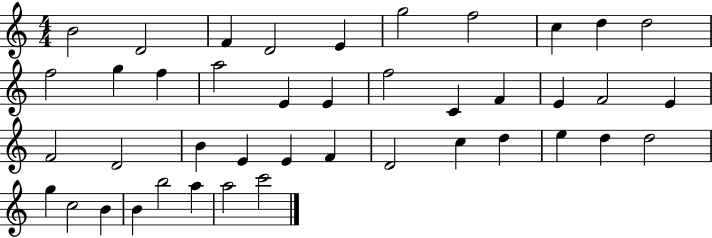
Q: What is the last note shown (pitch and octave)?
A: C6